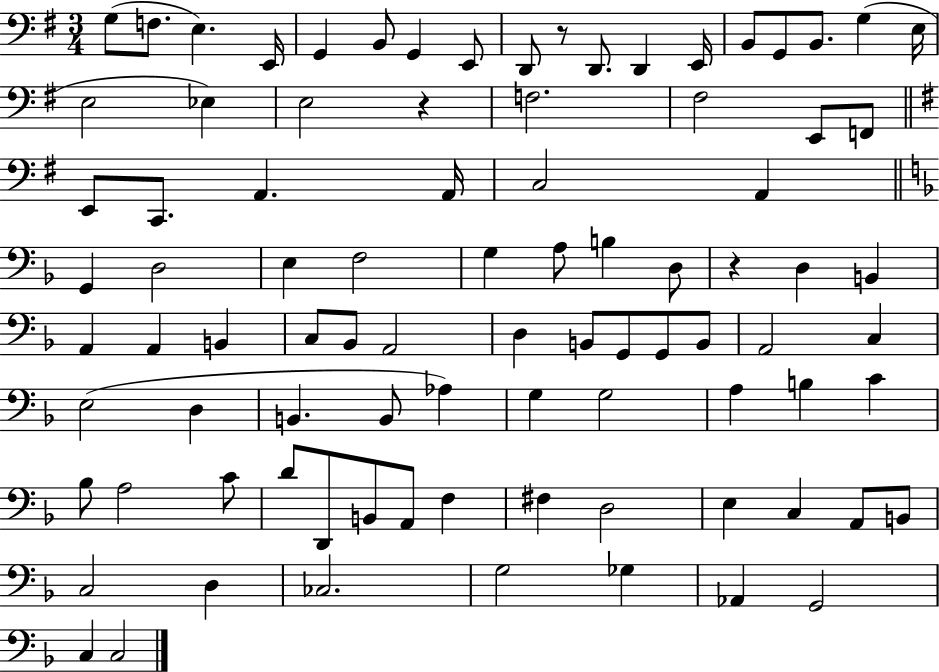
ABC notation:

X:1
T:
M:3/4
L:1/8
K:G clef=bass
(G, =F,3/2 E,3) E,,/2 | G,,2 B,, G,,2 E,, | D,, z D,,3/2 D,,2 E,,/2 | B,, G,, B,,3/2 (G,2 E,/2 |
E,4 _E,2) | E,4 z2 | =F,6 | F,4 E,, =F,, ||
K:G clef=bass
E,, C,,3/2 A,,3 A,,/2 | C,4 A,,2 ||
K:F clef=bass
G,,2 D,4 | E,2 F,4 | G,2 A, =B,2 D, | z2 D,2 =B,,2 |
A,,2 A,,2 =B,,2 | C, B,, A,,4 | D,2 =B,, G,, G,, =B,, | A,,4 C,2 |
(E,4 D,2 | =B,,3 =B,, _A,2) | G,2 G,4 | A,2 =B,2 C2 |
B, A,4 C | D D,, =B,, A,, F,2 | ^F,2 D,4 | E,2 C,2 A,, =B,, |
C,4 D,2 | _C,6 | G,4 _G,2 | _A,,2 G,,4 |
C,2 C,4 |]